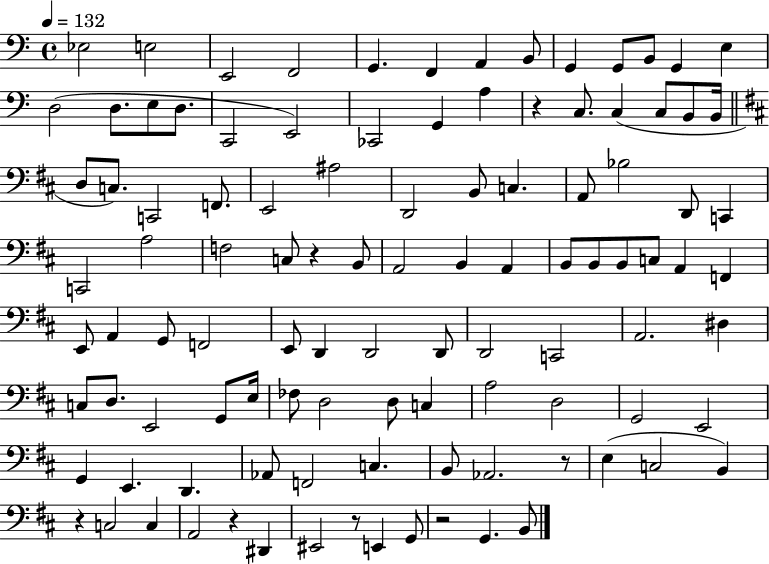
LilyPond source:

{
  \clef bass
  \time 4/4
  \defaultTimeSignature
  \key c \major
  \tempo 4 = 132
  ees2 e2 | e,2 f,2 | g,4. f,4 a,4 b,8 | g,4 g,8 b,8 g,4 e4 | \break d2( d8. e8 d8. | c,2 e,2) | ces,2 g,4 a4 | r4 c8. c4( c8 b,8 b,16 | \break \bar "||" \break \key b \minor d8 c8.) c,2 f,8. | e,2 ais2 | d,2 b,8 c4. | a,8 bes2 d,8 c,4 | \break c,2 a2 | f2 c8 r4 b,8 | a,2 b,4 a,4 | b,8 b,8 b,8 c8 a,4 f,4 | \break e,8 a,4 g,8 f,2 | e,8 d,4 d,2 d,8 | d,2 c,2 | a,2. dis4 | \break c8 d8. e,2 g,8 e16 | fes8 d2 d8 c4 | a2 d2 | g,2 e,2 | \break g,4 e,4. d,4. | aes,8 f,2 c4. | b,8 aes,2. r8 | e4( c2 b,4) | \break r4 c2 c4 | a,2 r4 dis,4 | eis,2 r8 e,4 g,8 | r2 g,4. b,8 | \break \bar "|."
}